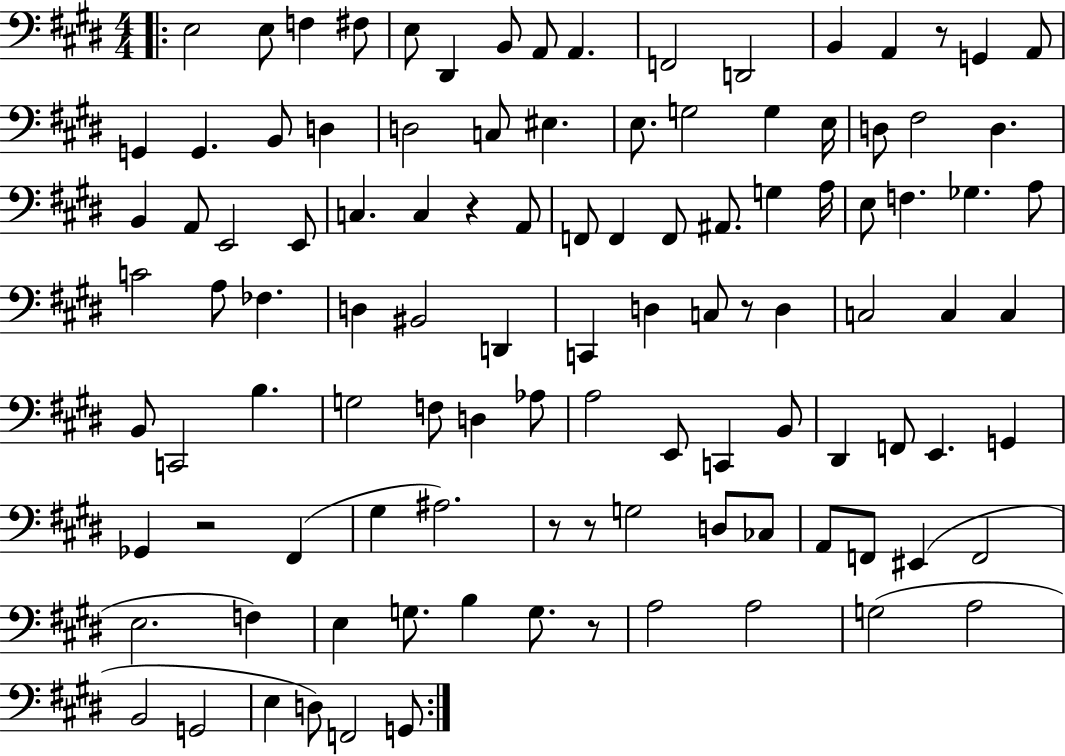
E3/h E3/e F3/q F#3/e E3/e D#2/q B2/e A2/e A2/q. F2/h D2/h B2/q A2/q R/e G2/q A2/e G2/q G2/q. B2/e D3/q D3/h C3/e E#3/q. E3/e. G3/h G3/q E3/s D3/e F#3/h D3/q. B2/q A2/e E2/h E2/e C3/q. C3/q R/q A2/e F2/e F2/q F2/e A#2/e. G3/q A3/s E3/e F3/q. Gb3/q. A3/e C4/h A3/e Fb3/q. D3/q B#2/h D2/q C2/q D3/q C3/e R/e D3/q C3/h C3/q C3/q B2/e C2/h B3/q. G3/h F3/e D3/q Ab3/e A3/h E2/e C2/q B2/e D#2/q F2/e E2/q. G2/q Gb2/q R/h F#2/q G#3/q A#3/h. R/e R/e G3/h D3/e Cb3/e A2/e F2/e E#2/q F2/h E3/h. F3/q E3/q G3/e. B3/q G3/e. R/e A3/h A3/h G3/h A3/h B2/h G2/h E3/q D3/e F2/h G2/e